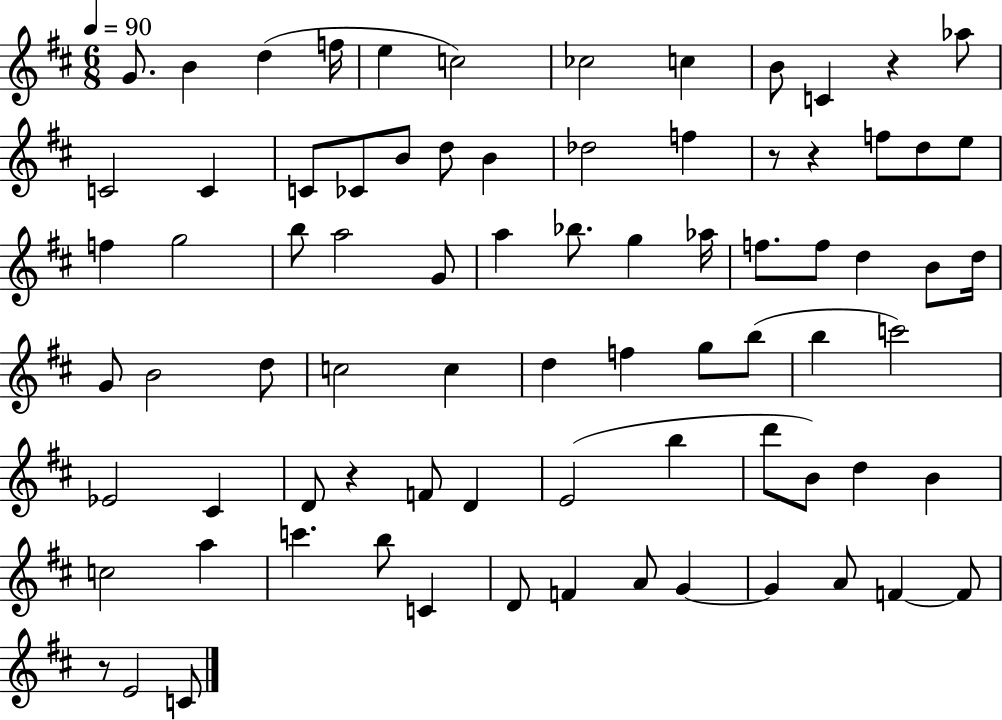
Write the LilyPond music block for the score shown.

{
  \clef treble
  \numericTimeSignature
  \time 6/8
  \key d \major
  \tempo 4 = 90
  g'8. b'4 d''4( f''16 | e''4 c''2) | ces''2 c''4 | b'8 c'4 r4 aes''8 | \break c'2 c'4 | c'8 ces'8 b'8 d''8 b'4 | des''2 f''4 | r8 r4 f''8 d''8 e''8 | \break f''4 g''2 | b''8 a''2 g'8 | a''4 bes''8. g''4 aes''16 | f''8. f''8 d''4 b'8 d''16 | \break g'8 b'2 d''8 | c''2 c''4 | d''4 f''4 g''8 b''8( | b''4 c'''2) | \break ees'2 cis'4 | d'8 r4 f'8 d'4 | e'2( b''4 | d'''8 b'8) d''4 b'4 | \break c''2 a''4 | c'''4. b''8 c'4 | d'8 f'4 a'8 g'4~ | g'4 a'8 f'4~ f'8 | \break r8 e'2 c'8 | \bar "|."
}